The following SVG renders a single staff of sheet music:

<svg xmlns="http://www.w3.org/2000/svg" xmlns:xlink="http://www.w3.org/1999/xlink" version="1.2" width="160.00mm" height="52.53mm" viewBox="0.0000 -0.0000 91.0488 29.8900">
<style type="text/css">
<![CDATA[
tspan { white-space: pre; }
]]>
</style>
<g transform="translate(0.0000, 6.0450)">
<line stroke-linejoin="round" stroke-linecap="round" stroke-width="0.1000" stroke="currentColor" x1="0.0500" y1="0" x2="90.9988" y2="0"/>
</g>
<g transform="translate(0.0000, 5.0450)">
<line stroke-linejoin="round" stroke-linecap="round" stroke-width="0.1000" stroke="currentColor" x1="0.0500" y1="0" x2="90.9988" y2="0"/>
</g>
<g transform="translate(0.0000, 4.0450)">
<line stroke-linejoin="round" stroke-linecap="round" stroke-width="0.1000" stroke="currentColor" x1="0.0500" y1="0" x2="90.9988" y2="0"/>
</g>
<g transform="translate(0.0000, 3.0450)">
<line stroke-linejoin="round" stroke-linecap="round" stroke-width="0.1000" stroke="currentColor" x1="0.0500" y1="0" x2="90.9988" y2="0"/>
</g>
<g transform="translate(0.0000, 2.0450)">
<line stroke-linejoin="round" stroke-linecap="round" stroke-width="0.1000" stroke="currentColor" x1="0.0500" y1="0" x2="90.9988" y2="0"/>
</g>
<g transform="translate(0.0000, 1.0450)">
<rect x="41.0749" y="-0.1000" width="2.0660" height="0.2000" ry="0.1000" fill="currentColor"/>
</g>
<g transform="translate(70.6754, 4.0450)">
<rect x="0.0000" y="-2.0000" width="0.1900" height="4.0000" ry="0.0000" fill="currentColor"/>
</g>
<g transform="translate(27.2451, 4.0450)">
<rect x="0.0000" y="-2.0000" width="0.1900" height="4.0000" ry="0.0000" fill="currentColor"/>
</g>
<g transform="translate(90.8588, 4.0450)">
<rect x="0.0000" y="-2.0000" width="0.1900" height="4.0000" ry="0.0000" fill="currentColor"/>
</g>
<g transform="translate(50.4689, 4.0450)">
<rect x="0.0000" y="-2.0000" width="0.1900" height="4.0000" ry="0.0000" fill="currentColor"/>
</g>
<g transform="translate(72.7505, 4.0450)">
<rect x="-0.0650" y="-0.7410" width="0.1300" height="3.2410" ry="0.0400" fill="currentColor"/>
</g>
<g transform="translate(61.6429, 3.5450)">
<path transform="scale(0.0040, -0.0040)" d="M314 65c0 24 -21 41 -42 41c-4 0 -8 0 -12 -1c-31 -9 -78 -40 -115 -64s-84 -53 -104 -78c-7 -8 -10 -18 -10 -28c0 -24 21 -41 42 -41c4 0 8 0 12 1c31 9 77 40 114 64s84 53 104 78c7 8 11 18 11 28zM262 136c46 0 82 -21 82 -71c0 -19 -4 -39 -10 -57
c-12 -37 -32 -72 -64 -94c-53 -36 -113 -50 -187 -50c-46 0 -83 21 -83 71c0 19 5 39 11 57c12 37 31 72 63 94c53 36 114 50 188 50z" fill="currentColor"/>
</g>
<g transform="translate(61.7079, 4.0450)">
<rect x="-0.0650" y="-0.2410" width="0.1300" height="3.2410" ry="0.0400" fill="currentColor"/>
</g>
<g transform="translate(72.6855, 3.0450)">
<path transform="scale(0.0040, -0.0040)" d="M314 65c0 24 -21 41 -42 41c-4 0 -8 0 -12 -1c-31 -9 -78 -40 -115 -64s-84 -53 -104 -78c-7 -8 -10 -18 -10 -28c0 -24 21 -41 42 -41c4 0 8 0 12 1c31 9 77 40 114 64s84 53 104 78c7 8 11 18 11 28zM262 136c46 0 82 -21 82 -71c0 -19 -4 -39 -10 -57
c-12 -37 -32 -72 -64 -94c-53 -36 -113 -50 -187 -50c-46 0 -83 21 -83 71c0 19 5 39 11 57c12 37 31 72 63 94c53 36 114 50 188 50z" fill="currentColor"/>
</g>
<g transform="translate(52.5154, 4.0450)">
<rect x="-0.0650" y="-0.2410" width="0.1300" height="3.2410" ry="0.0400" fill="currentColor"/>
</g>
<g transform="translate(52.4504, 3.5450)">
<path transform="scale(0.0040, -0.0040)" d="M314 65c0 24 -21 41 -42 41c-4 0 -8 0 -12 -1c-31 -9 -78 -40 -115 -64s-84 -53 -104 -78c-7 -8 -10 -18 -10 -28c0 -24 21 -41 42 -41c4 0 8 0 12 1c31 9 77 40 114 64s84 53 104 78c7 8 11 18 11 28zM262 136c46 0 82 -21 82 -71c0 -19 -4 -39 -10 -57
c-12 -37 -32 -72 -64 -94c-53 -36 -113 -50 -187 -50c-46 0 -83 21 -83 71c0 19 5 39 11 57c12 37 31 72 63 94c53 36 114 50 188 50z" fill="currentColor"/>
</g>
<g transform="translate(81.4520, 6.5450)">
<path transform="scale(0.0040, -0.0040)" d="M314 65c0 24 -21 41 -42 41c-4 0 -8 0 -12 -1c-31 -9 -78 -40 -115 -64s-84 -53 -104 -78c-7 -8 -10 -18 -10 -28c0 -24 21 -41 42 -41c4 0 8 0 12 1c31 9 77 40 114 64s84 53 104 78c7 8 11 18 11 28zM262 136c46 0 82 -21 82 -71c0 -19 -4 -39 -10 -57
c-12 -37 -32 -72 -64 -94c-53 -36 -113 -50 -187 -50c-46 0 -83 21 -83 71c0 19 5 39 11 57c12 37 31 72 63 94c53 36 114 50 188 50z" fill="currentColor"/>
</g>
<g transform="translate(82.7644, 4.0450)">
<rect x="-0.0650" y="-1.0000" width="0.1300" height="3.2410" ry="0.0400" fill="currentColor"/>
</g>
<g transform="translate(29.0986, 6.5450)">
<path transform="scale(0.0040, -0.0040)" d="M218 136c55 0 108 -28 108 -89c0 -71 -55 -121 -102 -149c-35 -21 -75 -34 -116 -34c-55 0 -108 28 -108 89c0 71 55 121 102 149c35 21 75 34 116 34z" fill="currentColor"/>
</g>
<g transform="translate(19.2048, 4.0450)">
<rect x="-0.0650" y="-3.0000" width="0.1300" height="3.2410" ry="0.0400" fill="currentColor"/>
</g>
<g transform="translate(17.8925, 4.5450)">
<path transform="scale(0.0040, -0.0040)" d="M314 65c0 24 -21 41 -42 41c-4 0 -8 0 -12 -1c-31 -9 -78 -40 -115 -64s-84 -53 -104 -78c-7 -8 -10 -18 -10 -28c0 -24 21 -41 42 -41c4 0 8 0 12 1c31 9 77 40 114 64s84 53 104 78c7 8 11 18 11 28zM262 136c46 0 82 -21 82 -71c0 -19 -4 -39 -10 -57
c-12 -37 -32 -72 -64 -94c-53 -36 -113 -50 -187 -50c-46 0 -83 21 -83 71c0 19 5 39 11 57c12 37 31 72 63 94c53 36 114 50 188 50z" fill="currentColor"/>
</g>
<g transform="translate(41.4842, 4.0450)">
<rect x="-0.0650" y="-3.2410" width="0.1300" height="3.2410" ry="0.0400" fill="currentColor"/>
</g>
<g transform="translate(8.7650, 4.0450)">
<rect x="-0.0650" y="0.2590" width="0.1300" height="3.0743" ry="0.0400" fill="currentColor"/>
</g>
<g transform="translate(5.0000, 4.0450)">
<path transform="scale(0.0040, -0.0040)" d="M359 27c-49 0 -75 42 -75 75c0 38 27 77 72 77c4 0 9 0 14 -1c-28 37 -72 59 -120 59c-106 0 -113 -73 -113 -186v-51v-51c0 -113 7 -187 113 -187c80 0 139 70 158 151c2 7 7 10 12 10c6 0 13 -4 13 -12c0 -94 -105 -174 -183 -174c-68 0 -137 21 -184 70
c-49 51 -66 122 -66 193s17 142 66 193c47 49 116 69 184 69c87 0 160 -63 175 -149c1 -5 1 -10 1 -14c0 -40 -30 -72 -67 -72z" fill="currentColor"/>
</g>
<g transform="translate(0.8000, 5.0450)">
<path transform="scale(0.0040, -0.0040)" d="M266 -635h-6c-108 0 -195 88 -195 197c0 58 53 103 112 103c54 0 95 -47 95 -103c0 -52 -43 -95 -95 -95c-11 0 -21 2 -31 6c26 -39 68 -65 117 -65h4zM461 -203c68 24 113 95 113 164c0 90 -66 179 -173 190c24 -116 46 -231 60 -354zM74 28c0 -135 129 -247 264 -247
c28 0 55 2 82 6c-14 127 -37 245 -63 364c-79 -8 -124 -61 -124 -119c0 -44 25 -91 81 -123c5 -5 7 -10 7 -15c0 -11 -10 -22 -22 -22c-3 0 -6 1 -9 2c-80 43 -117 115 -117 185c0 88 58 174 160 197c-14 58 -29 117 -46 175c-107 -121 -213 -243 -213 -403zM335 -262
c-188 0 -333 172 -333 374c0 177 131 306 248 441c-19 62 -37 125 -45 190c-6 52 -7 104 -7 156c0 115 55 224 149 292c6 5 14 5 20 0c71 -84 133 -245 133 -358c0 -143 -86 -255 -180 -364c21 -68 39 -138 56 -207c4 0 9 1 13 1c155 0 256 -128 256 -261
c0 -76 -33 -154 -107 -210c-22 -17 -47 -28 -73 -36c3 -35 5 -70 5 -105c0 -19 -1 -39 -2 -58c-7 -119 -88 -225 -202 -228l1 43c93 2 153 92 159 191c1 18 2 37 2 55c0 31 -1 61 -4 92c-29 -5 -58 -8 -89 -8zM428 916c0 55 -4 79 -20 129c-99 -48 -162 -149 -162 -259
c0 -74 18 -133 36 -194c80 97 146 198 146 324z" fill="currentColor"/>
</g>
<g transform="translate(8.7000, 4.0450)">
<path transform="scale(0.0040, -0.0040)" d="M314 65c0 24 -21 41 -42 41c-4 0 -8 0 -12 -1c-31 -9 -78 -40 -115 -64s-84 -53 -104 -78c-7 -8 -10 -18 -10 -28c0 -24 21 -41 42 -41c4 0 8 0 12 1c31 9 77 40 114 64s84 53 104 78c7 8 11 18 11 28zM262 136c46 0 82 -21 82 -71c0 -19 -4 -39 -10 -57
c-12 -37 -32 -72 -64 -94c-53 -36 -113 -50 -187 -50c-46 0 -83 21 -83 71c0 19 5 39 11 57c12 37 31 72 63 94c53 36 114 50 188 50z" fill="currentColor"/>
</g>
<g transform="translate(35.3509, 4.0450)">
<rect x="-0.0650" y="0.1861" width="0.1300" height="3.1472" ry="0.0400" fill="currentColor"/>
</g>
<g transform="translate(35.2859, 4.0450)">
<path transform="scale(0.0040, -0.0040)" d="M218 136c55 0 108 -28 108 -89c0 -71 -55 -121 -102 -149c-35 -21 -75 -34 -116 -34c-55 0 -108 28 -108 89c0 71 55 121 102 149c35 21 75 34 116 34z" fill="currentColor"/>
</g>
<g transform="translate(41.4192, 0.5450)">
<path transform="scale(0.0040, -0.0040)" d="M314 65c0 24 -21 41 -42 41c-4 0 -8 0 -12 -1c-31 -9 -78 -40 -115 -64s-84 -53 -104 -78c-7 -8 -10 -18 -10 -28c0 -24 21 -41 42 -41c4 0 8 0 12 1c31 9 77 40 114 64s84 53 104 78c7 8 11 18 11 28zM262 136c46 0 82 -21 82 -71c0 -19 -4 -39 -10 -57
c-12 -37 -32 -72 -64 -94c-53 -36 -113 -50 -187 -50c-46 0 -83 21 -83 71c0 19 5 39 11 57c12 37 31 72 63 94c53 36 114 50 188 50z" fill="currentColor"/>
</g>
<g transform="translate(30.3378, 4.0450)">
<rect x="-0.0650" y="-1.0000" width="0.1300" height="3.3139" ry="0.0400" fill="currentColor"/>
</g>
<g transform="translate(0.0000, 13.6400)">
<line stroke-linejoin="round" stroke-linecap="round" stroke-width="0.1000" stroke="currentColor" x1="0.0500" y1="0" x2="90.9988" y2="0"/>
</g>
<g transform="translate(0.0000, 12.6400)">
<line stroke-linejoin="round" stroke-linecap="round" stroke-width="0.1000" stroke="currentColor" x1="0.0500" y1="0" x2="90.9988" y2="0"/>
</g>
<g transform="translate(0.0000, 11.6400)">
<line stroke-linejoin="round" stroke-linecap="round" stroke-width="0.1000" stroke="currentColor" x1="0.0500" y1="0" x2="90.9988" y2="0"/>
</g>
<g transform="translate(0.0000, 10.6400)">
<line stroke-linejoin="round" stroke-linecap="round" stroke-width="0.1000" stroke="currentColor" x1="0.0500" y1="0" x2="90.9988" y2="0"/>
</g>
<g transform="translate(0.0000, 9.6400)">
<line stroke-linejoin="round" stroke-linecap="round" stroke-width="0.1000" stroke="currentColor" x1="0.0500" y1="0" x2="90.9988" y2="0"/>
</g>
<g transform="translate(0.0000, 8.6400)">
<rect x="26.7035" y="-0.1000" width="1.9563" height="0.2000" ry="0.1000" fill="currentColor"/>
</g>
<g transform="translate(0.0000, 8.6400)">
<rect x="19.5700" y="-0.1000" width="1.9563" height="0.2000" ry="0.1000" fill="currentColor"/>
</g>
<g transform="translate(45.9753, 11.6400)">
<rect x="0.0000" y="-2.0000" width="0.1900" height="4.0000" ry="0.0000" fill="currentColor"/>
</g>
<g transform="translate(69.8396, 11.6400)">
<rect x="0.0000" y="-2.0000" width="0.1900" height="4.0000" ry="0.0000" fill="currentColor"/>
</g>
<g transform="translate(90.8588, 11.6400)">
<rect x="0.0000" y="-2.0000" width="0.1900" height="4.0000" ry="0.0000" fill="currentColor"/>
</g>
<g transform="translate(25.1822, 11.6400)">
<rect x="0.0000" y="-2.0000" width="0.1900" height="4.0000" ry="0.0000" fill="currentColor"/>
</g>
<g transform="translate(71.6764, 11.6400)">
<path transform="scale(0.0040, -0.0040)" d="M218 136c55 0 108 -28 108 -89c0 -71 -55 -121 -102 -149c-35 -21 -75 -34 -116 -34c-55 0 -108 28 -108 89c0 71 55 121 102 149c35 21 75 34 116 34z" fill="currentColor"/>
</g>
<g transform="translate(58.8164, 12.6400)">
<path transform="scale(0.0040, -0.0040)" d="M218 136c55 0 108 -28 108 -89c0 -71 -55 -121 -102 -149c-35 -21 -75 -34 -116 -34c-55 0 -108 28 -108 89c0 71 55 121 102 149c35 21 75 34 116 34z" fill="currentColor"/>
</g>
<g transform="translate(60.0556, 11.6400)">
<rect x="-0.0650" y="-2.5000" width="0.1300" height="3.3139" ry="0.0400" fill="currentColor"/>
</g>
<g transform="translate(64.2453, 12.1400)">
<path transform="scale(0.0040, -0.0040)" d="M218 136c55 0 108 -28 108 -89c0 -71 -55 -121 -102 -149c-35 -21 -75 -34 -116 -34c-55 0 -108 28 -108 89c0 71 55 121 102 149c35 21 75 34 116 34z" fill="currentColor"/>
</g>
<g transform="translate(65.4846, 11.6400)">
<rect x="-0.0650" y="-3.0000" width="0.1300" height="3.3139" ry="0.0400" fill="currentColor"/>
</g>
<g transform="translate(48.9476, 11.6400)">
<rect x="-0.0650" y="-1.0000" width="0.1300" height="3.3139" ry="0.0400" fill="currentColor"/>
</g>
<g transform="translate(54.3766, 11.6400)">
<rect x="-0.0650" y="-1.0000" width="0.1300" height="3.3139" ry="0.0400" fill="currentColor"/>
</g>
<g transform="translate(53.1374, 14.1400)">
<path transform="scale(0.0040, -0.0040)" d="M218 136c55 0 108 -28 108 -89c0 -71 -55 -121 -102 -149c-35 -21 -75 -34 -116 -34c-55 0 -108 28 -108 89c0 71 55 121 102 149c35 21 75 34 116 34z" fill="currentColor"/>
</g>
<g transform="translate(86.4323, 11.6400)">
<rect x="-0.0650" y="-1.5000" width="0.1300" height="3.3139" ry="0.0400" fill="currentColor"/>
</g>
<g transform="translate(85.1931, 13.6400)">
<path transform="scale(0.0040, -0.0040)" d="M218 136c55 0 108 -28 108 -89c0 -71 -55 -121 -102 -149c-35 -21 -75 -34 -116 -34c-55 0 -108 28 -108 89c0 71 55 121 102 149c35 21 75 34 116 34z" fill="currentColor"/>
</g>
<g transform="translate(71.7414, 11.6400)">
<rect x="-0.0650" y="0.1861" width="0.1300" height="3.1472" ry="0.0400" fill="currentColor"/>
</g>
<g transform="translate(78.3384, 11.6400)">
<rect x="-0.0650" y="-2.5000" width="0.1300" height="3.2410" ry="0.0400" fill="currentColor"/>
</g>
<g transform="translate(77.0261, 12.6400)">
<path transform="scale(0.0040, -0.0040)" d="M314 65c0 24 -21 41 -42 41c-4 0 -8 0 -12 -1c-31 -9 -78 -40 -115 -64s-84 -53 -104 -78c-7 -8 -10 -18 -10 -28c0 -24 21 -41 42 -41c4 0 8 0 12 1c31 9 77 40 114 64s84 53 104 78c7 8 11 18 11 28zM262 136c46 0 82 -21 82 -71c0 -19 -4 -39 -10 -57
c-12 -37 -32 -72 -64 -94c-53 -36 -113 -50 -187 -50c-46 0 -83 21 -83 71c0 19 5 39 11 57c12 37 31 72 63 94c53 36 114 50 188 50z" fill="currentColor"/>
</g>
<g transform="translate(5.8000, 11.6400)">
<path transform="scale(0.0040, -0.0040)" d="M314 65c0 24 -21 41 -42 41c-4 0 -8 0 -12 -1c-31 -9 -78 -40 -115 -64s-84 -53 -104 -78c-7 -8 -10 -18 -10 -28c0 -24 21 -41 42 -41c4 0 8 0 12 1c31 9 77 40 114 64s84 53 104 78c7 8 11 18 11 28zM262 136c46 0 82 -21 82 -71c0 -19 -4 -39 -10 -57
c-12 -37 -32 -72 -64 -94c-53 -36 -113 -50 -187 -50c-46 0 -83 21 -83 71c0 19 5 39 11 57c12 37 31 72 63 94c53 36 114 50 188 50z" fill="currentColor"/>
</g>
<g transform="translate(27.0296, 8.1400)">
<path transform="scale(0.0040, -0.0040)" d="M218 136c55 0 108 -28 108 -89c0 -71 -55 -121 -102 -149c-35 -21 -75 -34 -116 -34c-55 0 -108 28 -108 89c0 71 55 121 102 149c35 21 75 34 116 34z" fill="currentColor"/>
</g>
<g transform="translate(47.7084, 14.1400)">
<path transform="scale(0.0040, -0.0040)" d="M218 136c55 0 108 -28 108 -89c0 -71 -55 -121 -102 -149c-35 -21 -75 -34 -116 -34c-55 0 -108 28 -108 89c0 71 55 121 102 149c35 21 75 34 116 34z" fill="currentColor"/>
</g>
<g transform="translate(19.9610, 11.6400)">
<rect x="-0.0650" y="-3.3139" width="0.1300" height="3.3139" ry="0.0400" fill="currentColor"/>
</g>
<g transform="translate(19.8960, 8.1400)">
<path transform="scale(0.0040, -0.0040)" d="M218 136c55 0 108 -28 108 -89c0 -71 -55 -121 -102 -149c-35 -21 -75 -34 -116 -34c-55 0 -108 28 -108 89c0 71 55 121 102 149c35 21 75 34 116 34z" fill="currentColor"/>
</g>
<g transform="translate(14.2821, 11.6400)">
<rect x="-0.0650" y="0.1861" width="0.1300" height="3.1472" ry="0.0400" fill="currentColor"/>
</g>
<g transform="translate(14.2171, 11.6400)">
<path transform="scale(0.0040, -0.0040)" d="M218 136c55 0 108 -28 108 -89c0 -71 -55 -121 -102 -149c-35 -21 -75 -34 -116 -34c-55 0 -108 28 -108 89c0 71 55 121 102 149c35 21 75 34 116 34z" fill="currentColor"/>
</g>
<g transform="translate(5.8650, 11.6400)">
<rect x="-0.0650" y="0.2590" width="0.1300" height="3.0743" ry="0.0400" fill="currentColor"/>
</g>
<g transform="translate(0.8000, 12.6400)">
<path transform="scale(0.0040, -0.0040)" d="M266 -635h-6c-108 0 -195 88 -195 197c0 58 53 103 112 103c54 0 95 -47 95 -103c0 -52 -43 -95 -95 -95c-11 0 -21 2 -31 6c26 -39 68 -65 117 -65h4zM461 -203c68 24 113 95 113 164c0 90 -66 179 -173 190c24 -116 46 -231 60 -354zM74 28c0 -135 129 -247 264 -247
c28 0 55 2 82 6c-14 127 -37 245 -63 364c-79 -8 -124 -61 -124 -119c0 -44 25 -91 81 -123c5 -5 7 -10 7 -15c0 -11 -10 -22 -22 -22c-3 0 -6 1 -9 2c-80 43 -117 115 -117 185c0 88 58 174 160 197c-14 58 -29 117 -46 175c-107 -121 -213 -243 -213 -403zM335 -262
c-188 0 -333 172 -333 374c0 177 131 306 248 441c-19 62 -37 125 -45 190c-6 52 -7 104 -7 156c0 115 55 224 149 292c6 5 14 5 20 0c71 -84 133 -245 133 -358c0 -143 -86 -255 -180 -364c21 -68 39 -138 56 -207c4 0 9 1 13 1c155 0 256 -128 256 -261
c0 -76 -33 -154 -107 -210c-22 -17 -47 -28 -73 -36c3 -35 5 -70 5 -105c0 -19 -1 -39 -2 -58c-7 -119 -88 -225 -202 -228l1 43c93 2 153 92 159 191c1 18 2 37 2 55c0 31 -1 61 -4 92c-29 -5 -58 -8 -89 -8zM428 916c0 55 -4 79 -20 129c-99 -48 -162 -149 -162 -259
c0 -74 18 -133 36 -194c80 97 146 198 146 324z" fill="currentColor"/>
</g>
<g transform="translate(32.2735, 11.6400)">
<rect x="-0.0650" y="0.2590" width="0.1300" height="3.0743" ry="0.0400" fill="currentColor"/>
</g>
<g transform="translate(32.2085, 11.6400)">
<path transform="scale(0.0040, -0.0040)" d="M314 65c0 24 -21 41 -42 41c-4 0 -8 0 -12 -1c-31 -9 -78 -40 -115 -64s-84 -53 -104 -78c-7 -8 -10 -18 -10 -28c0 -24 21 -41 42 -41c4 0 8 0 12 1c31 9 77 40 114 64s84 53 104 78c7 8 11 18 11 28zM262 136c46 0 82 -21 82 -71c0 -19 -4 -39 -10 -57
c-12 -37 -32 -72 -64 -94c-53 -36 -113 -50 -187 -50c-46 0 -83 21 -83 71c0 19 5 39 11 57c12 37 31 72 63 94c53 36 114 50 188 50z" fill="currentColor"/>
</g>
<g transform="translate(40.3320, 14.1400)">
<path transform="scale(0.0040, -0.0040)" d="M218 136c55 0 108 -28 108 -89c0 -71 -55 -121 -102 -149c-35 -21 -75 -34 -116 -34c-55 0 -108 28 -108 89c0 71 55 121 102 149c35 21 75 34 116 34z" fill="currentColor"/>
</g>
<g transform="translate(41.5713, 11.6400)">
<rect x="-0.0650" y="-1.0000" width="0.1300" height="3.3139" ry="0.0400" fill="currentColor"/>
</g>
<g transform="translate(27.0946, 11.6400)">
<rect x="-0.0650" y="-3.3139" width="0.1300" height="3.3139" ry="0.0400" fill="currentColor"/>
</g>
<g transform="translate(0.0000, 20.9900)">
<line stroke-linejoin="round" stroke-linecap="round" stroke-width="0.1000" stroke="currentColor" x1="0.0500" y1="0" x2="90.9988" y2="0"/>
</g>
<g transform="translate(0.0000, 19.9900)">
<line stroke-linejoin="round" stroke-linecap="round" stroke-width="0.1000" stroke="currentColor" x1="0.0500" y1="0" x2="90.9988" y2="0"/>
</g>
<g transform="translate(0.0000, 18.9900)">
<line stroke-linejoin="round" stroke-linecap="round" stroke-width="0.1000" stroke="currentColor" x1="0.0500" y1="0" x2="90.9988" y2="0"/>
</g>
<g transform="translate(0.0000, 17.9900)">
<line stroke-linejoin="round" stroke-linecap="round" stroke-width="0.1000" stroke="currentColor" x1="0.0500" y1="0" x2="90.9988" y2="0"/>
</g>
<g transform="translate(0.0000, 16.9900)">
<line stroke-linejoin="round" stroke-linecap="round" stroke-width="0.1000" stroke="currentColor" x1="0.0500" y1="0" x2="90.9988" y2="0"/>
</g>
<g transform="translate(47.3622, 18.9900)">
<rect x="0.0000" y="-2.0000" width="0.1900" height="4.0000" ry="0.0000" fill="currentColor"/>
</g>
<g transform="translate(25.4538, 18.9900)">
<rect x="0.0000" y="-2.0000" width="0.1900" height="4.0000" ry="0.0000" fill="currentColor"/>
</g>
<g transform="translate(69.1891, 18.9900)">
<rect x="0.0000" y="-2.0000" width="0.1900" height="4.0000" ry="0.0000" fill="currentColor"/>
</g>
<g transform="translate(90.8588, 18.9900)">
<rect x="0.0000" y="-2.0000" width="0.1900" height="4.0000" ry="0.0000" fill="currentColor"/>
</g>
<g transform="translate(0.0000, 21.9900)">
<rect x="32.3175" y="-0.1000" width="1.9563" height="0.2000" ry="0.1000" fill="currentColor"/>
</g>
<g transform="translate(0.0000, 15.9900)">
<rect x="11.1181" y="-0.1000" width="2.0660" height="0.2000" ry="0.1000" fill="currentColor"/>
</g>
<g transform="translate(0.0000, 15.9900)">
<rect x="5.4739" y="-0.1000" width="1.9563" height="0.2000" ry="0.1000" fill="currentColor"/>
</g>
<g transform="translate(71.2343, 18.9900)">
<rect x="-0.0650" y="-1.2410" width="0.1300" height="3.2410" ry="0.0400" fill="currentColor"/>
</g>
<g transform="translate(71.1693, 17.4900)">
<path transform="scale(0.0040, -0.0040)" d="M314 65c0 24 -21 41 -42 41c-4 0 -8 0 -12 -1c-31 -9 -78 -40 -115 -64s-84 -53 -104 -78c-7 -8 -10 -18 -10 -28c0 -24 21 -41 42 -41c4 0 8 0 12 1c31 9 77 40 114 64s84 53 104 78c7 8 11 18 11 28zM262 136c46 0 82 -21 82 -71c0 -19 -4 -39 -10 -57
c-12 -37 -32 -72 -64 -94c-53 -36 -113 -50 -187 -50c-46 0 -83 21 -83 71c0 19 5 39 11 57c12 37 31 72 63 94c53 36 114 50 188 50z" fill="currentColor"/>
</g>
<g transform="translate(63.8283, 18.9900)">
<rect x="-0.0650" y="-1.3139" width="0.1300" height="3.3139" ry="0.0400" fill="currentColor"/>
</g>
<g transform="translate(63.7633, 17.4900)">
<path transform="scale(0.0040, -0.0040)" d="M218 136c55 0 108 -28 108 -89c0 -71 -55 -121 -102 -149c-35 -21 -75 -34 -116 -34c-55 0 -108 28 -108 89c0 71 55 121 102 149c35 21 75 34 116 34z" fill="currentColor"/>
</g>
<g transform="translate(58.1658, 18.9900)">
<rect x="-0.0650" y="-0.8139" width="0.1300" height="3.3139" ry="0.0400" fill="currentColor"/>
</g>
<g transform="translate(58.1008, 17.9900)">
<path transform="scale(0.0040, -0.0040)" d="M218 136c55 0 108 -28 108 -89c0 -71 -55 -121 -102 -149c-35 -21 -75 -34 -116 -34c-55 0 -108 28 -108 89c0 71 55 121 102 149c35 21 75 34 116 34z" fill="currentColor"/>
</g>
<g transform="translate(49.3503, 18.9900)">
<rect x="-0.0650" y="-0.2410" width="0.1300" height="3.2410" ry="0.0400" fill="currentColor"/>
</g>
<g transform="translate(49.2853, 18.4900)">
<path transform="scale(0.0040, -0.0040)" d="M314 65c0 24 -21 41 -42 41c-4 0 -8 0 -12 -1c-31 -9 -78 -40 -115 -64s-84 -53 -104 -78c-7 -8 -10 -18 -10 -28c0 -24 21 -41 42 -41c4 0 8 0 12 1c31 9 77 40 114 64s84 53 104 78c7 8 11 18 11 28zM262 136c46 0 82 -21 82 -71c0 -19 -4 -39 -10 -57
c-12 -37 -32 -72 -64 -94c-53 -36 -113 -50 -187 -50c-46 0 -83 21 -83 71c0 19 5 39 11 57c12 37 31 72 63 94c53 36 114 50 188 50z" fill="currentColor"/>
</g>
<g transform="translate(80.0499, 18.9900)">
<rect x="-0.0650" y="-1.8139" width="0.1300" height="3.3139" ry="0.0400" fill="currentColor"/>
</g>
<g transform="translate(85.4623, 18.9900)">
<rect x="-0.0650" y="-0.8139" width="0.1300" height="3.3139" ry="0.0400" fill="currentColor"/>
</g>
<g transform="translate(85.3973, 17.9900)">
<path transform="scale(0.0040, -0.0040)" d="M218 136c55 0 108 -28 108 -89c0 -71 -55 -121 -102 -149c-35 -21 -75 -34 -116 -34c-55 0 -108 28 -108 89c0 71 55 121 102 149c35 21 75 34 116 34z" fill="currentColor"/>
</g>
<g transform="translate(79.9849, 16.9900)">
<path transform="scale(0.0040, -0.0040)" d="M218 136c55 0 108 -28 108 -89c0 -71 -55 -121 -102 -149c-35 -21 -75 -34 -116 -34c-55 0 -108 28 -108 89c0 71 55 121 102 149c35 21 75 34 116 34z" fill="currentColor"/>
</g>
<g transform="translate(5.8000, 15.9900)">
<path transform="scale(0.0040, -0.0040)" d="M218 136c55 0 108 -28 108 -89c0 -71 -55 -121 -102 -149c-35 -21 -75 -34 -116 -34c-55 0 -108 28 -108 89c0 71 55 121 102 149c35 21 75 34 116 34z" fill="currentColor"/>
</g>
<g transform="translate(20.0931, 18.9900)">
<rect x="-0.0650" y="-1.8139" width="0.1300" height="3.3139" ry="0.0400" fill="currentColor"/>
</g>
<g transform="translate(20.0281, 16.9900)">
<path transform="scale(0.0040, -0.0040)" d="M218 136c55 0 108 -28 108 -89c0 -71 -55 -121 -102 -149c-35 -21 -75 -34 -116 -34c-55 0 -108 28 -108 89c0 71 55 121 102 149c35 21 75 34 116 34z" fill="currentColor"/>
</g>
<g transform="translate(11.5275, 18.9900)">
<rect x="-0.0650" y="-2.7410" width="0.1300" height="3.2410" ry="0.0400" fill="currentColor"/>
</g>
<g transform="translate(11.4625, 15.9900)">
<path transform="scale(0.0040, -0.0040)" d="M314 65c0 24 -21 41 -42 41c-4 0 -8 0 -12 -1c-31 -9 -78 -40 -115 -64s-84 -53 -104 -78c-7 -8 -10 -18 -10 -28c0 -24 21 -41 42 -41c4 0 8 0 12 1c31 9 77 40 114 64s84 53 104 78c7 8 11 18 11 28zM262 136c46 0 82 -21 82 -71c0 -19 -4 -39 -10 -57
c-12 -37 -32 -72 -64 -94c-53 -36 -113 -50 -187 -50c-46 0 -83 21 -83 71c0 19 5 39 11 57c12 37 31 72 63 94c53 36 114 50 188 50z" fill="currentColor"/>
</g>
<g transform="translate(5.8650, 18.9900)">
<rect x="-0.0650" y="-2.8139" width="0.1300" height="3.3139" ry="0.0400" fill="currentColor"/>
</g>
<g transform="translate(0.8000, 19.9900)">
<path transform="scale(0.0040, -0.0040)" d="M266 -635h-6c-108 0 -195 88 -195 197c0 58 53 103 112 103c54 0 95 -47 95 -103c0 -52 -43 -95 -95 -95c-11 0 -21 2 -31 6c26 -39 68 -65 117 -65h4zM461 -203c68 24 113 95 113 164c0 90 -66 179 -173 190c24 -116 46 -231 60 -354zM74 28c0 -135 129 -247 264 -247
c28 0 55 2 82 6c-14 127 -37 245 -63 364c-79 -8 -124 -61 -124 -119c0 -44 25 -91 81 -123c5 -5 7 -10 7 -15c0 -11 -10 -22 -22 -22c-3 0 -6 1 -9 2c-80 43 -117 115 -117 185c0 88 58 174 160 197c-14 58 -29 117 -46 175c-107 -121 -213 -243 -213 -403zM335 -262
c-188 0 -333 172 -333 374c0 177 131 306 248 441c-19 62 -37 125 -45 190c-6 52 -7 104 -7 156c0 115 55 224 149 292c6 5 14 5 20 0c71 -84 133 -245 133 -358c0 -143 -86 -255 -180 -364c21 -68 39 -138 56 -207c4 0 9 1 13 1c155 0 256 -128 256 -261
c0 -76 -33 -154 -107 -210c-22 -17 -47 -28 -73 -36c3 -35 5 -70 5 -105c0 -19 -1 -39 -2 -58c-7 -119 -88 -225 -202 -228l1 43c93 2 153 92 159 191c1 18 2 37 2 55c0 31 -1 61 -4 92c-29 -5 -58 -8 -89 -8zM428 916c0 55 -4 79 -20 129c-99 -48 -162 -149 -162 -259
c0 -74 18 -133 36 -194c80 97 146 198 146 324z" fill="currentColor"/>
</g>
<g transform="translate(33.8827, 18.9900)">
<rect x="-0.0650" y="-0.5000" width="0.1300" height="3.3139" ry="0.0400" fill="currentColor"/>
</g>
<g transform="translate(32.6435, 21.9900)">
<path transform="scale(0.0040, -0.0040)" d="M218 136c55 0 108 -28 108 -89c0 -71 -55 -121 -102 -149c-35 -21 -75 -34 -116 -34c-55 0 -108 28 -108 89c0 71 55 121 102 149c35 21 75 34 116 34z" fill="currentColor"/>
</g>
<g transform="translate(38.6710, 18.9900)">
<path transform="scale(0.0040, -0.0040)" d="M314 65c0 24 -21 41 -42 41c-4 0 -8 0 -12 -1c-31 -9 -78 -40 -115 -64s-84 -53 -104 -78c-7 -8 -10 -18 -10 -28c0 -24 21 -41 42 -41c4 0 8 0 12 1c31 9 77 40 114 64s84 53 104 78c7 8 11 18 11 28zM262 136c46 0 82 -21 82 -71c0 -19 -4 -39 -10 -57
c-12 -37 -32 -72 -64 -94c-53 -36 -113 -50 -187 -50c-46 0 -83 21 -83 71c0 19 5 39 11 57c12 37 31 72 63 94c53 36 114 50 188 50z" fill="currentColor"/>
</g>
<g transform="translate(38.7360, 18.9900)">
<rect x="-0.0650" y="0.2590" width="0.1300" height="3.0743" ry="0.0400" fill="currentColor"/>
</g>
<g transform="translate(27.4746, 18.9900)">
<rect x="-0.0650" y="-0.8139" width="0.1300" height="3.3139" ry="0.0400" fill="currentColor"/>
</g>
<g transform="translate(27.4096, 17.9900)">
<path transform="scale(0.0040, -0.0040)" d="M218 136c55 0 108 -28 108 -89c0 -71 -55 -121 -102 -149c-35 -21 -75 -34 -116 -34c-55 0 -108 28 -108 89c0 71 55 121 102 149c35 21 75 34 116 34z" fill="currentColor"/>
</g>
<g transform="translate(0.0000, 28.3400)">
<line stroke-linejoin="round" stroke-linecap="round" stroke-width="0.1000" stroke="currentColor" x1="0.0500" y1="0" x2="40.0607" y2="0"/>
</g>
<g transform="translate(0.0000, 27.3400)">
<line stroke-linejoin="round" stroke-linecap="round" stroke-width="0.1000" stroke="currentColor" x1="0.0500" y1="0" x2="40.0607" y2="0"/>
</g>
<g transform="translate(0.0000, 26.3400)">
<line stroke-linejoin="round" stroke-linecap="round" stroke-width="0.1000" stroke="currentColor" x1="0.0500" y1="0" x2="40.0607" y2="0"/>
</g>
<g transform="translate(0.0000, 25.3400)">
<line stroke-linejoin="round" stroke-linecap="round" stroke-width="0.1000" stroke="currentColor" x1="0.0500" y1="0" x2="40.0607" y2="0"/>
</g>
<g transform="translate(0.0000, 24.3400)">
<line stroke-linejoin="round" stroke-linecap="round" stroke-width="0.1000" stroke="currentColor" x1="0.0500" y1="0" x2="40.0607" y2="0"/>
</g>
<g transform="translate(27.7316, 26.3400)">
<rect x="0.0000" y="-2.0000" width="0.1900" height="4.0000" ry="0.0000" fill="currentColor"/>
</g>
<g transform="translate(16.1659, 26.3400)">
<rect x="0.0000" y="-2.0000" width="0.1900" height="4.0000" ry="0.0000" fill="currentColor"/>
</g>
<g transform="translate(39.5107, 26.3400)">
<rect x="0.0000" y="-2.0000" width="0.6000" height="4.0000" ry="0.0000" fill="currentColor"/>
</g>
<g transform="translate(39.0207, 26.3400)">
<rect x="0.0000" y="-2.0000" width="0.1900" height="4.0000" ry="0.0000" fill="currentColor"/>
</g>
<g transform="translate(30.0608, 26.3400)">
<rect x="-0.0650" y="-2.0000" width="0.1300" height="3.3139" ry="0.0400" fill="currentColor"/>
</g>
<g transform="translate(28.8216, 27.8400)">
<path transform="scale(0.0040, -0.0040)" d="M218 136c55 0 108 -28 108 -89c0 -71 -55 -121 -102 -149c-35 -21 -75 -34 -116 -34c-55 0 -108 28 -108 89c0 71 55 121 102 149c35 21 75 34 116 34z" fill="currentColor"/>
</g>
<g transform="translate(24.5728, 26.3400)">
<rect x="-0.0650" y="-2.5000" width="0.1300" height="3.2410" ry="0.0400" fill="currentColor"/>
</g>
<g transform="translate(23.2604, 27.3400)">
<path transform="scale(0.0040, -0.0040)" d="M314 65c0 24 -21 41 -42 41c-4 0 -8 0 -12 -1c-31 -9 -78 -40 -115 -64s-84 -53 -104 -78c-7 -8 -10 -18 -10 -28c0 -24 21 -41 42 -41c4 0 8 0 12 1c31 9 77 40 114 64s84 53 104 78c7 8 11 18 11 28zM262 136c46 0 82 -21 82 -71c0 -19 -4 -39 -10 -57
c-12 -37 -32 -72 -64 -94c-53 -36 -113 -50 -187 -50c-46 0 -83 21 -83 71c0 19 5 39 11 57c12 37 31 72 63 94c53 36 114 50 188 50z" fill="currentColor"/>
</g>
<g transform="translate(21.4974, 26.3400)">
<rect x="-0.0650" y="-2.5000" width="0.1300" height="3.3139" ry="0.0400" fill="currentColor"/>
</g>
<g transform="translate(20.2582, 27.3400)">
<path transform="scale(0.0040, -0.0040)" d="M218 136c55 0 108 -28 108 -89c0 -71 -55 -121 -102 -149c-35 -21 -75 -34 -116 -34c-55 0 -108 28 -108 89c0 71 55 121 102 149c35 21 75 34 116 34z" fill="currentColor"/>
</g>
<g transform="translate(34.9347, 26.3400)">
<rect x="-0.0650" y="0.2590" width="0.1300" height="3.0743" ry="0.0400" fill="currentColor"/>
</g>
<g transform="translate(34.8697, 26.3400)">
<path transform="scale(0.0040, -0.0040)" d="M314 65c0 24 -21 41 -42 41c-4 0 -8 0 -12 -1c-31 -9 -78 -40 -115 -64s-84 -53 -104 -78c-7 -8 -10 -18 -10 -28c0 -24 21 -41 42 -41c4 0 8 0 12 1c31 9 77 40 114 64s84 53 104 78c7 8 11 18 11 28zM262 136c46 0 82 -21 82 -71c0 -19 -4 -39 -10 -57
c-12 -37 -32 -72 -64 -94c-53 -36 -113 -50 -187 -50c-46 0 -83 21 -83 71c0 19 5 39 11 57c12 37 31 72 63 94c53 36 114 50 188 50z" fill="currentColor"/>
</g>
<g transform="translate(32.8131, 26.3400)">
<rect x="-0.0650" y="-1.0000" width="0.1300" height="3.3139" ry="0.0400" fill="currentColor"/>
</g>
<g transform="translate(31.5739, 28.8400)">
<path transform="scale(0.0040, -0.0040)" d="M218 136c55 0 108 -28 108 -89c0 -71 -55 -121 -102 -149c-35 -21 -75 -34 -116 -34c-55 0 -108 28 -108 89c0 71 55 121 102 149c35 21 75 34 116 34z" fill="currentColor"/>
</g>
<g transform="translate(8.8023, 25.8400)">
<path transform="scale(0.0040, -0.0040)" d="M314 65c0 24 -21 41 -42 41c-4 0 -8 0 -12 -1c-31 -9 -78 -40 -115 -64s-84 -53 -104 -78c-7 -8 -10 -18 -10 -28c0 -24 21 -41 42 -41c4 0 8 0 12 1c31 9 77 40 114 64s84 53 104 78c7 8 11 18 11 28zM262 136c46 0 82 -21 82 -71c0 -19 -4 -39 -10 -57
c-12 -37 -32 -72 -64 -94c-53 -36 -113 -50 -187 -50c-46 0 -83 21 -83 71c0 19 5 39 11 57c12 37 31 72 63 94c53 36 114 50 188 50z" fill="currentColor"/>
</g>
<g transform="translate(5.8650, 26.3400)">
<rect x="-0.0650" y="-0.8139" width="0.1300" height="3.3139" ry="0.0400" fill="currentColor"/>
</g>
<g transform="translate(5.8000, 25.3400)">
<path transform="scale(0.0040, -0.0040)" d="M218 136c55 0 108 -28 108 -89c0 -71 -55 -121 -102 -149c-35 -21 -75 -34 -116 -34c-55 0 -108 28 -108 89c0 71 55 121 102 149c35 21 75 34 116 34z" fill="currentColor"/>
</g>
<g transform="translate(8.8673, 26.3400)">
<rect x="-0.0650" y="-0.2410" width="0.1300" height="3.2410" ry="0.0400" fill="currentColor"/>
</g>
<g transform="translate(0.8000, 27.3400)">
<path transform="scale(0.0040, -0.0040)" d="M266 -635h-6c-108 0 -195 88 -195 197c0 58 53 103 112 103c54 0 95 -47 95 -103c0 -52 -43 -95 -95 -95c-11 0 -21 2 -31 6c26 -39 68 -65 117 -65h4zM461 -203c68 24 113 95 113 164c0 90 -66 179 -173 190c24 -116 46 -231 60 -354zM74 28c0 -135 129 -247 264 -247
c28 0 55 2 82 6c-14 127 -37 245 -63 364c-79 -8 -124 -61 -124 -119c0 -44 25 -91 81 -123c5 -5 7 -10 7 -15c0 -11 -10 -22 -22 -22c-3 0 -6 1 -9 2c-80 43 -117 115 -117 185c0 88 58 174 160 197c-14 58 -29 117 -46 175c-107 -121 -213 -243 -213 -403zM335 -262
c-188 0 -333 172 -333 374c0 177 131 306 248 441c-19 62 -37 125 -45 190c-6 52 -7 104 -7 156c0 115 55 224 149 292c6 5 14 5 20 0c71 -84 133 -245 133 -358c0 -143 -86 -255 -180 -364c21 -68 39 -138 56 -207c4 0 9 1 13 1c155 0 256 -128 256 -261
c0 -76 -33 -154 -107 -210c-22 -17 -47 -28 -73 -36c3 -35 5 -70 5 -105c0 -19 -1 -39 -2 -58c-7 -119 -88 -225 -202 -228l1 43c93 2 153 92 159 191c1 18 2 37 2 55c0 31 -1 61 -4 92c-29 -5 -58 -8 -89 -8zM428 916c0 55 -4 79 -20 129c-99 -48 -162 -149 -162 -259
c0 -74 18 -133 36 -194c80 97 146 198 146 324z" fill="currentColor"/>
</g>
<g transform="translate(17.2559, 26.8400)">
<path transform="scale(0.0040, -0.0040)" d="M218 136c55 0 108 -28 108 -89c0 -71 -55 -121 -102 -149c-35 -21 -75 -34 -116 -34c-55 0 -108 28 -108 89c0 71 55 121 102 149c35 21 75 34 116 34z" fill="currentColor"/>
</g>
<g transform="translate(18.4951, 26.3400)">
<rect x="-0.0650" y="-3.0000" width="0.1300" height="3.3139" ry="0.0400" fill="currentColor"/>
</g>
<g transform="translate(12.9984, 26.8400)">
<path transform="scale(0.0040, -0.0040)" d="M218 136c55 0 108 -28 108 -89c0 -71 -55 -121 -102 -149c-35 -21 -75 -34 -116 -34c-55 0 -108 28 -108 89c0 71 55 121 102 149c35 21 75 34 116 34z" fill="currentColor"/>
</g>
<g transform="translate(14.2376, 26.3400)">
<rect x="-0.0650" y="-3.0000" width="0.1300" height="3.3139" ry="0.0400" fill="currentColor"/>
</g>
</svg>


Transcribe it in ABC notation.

X:1
T:
M:C
L:1/8
K:C
B4 A4 | D2 B2 b4 | c4 c4 | d4 D4 |
B4 B2 b2 | b2 B4 D2 | D2 D2 G2 A2 | B2 G4 E2 |
a2 a4 f2 | d2 C2 B4 | c4 d2 e2 | e4 f2 d2 |
d2 c4 A2 | A2 G2 G4 | F2 D2 B4 |]